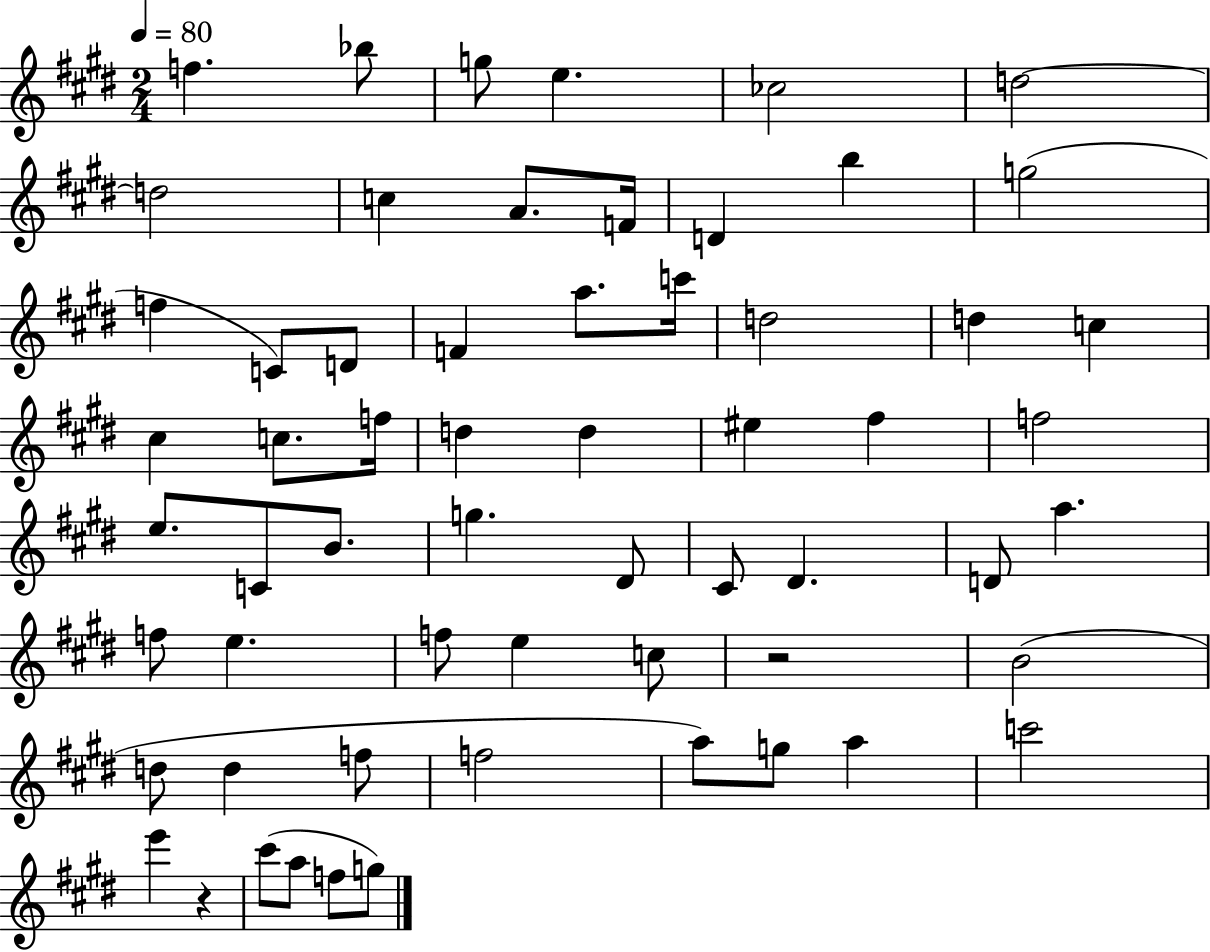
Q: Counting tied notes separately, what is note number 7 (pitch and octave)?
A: D5